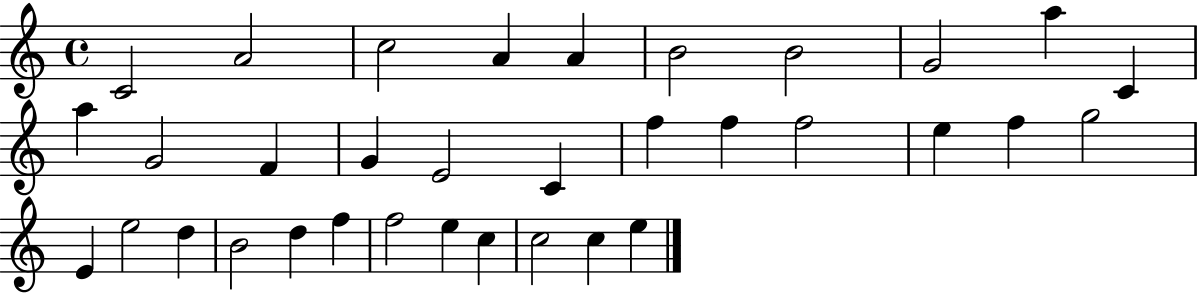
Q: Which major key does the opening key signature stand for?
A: C major